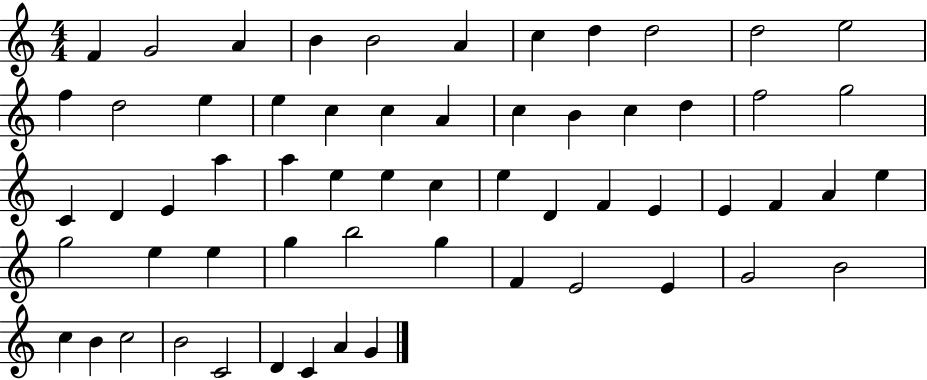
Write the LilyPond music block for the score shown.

{
  \clef treble
  \numericTimeSignature
  \time 4/4
  \key c \major
  f'4 g'2 a'4 | b'4 b'2 a'4 | c''4 d''4 d''2 | d''2 e''2 | \break f''4 d''2 e''4 | e''4 c''4 c''4 a'4 | c''4 b'4 c''4 d''4 | f''2 g''2 | \break c'4 d'4 e'4 a''4 | a''4 e''4 e''4 c''4 | e''4 d'4 f'4 e'4 | e'4 f'4 a'4 e''4 | \break g''2 e''4 e''4 | g''4 b''2 g''4 | f'4 e'2 e'4 | g'2 b'2 | \break c''4 b'4 c''2 | b'2 c'2 | d'4 c'4 a'4 g'4 | \bar "|."
}